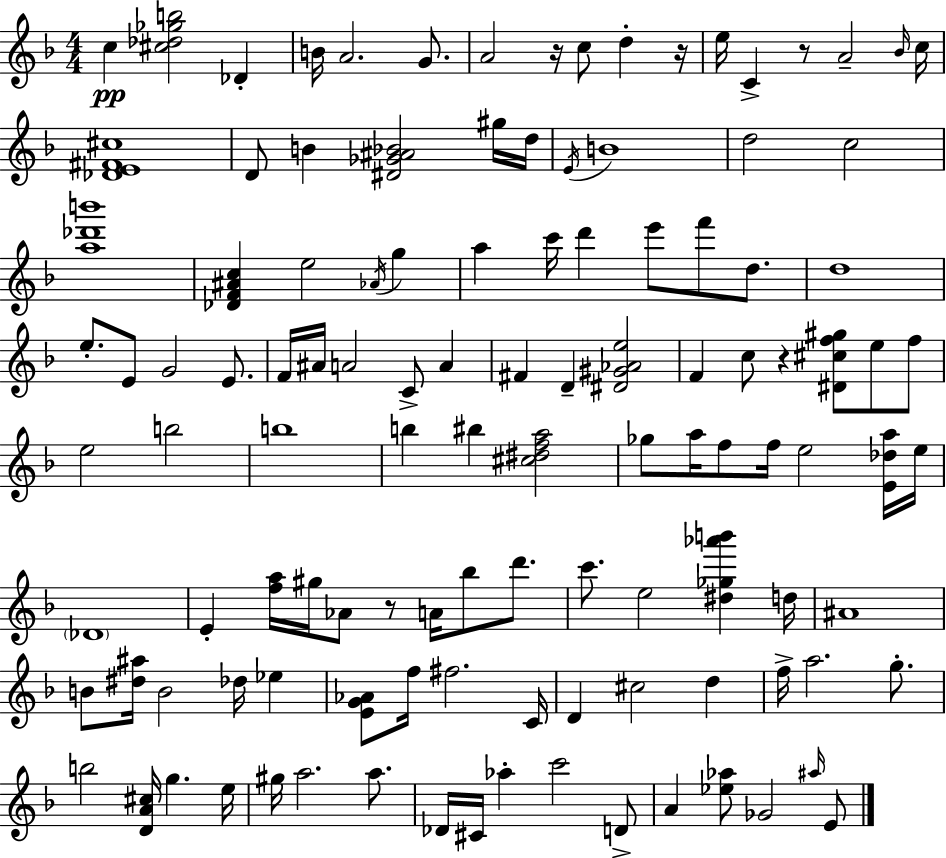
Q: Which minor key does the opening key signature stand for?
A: D minor